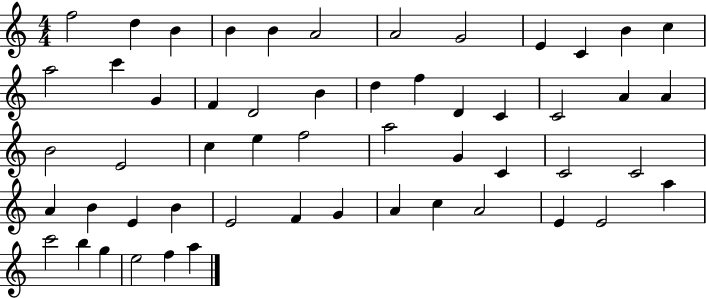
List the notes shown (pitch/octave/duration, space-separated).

F5/h D5/q B4/q B4/q B4/q A4/h A4/h G4/h E4/q C4/q B4/q C5/q A5/h C6/q G4/q F4/q D4/h B4/q D5/q F5/q D4/q C4/q C4/h A4/q A4/q B4/h E4/h C5/q E5/q F5/h A5/h G4/q C4/q C4/h C4/h A4/q B4/q E4/q B4/q E4/h F4/q G4/q A4/q C5/q A4/h E4/q E4/h A5/q C6/h B5/q G5/q E5/h F5/q A5/q